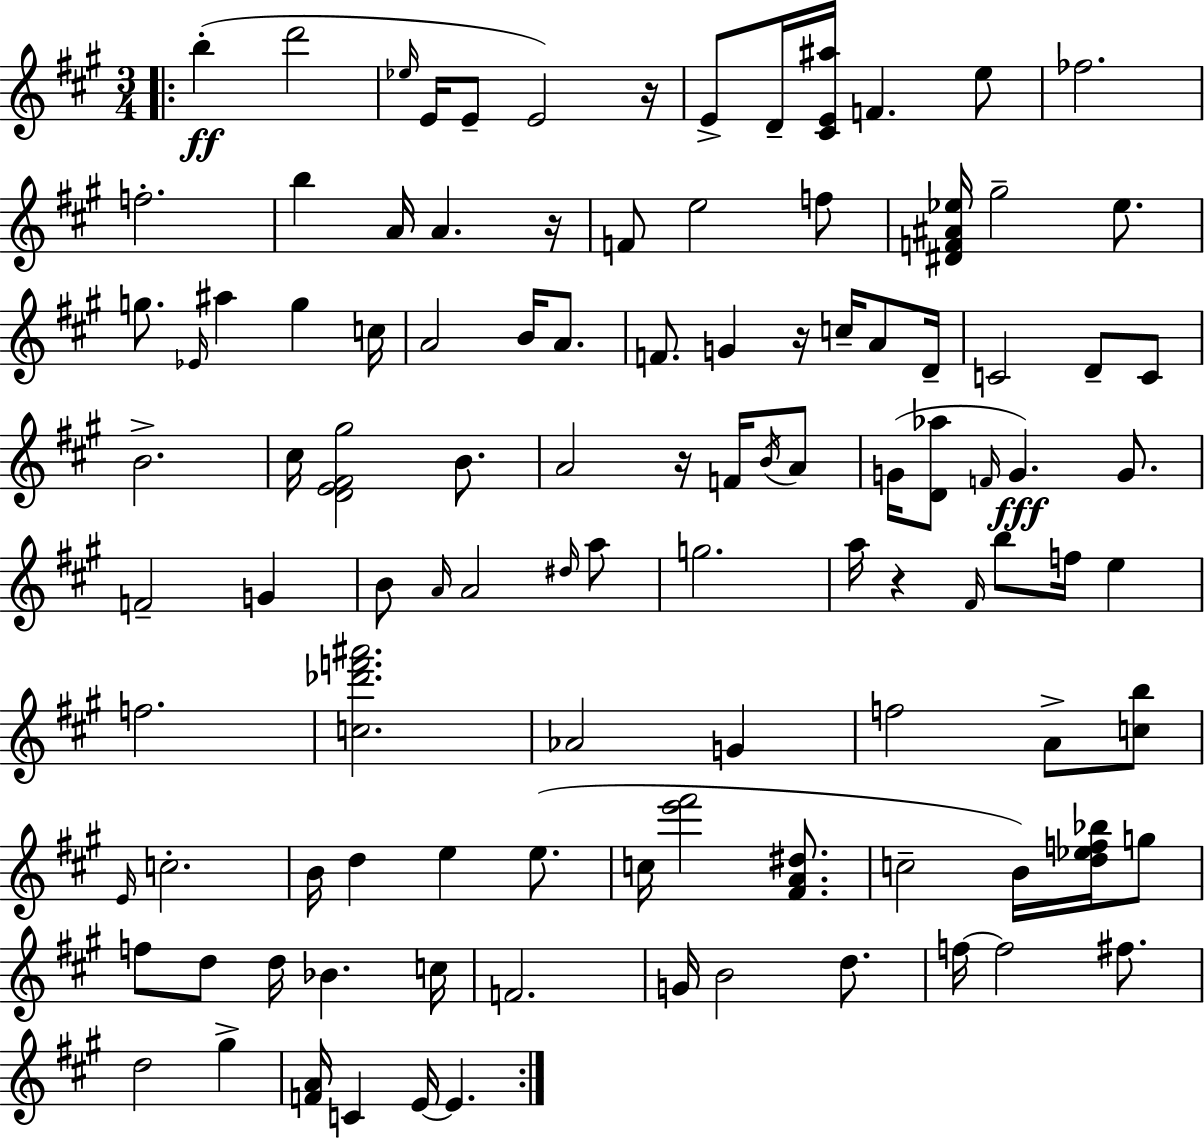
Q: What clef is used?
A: treble